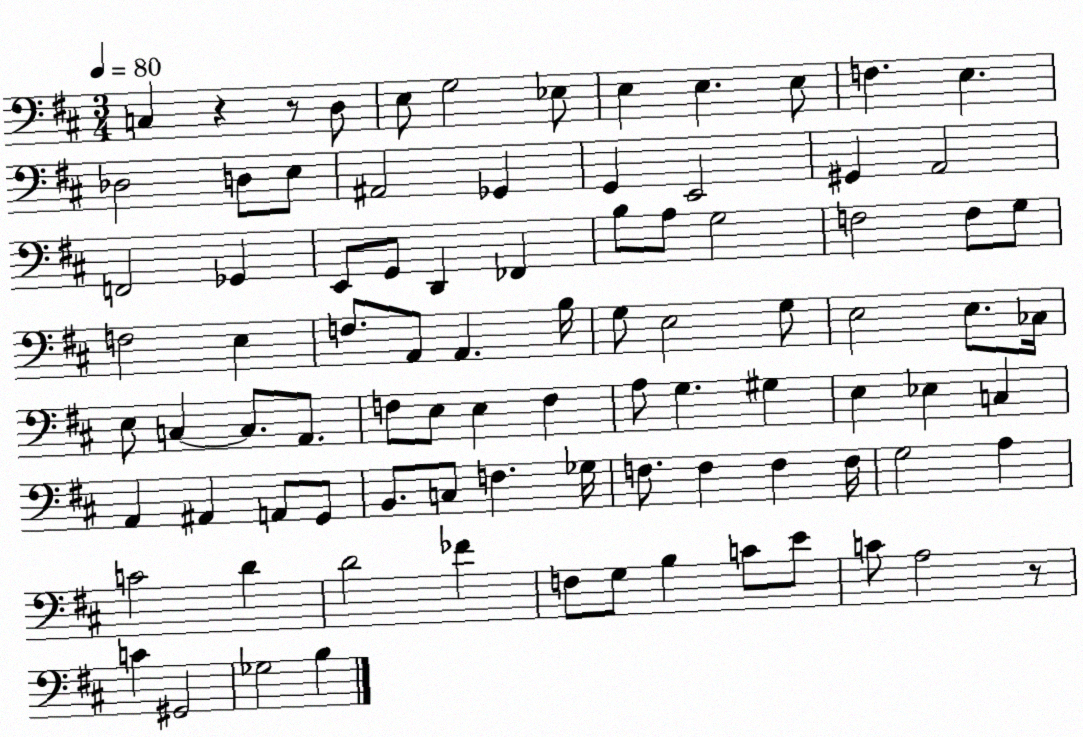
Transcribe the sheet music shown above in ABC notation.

X:1
T:
M:3/4
L:1/8
Q:1/4=80
K:D clef=bass
=C,2 z2 z D, | E, G,4 _E, | E,2 E,3 E, | =F,3 E,3 |
_D,4 =D, E, | ^A,,4 _G,,2 | G,,2 E,,4 | ^G,,2 A,,4 |
=F,,4 _G,,2 | E,, G,, D,,2 _F,,2 | B, A, G,4 | =F,4 =F, G, |
=F,4 E,2 | =F,3/2 A,, A,,3 B,/2 | G, E,4 G, | E,4 E,3/2 _C,/2 |
E, =C,2- =C,3/2 A,,3/2 | =F, E, E,2 =F,2 | A, G,3 ^G,2 | E,2 _E,2 =C,2 |
A,,2 ^A,,2 =A,, G,, | B,,3/2 =C, =F,3 _G,/2 | =F,3/2 =F,2 =F,2 =F,/2 | G,4 A,2 |
=C4 D2 | D4 _F2 | =F, G, B,2 =C E | =C A,4 z |
=C2 ^G,,4 | _G,4 B,2 |]